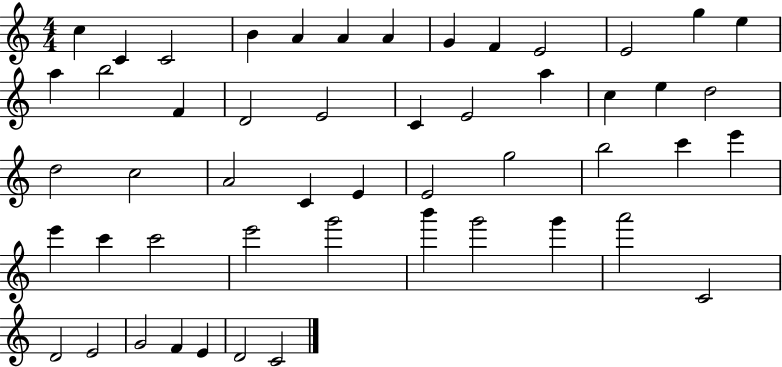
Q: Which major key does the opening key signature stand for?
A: C major